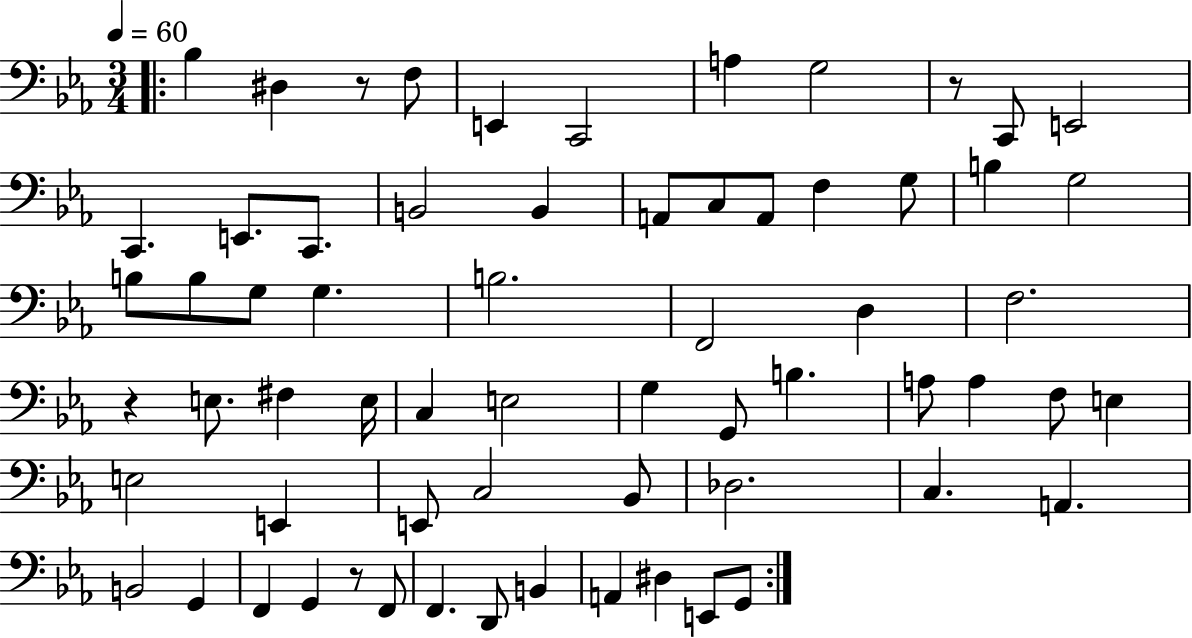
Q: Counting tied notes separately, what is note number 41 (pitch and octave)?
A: E3